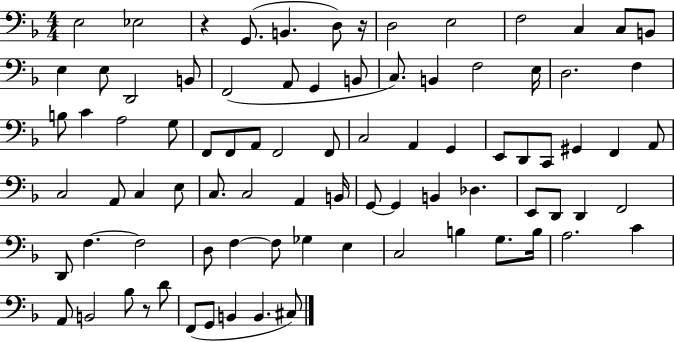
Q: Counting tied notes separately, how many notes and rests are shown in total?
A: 85